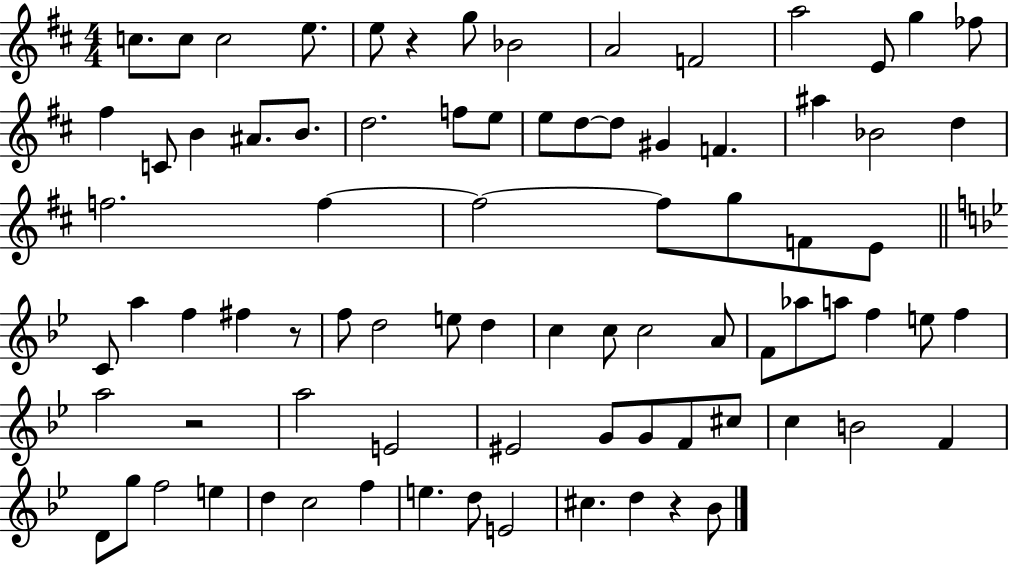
C5/e. C5/e C5/h E5/e. E5/e R/q G5/e Bb4/h A4/h F4/h A5/h E4/e G5/q Fb5/e F#5/q C4/e B4/q A#4/e. B4/e. D5/h. F5/e E5/e E5/e D5/e D5/e G#4/q F4/q. A#5/q Bb4/h D5/q F5/h. F5/q F5/h F5/e G5/e F4/e E4/e C4/e A5/q F5/q F#5/q R/e F5/e D5/h E5/e D5/q C5/q C5/e C5/h A4/e F4/e Ab5/e A5/e F5/q E5/e F5/q A5/h R/h A5/h E4/h E#4/h G4/e G4/e F4/e C#5/e C5/q B4/h F4/q D4/e G5/e F5/h E5/q D5/q C5/h F5/q E5/q. D5/e E4/h C#5/q. D5/q R/q Bb4/e